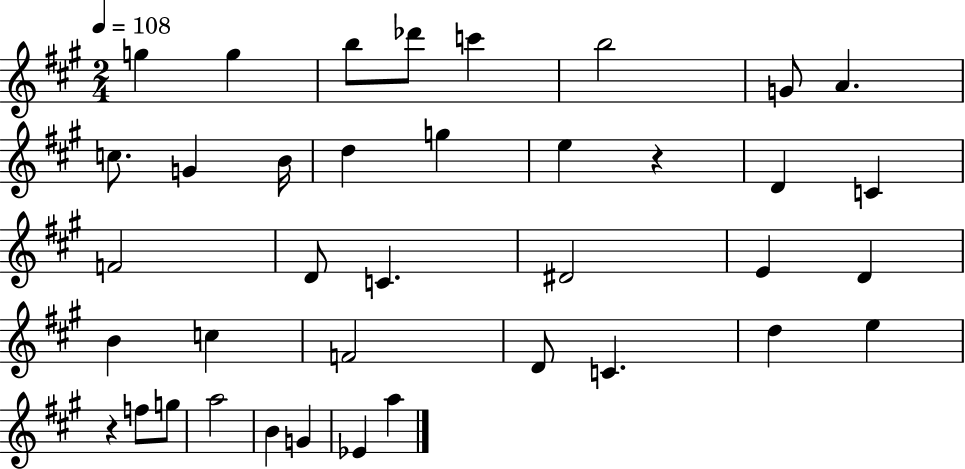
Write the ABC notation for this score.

X:1
T:
M:2/4
L:1/8
Q:1/4=108
K:A
=g2 =g2 | b _d' =c'2 | b4 | =G A3 |
=c3/2 =G2 B/2 | d2 =g2 | e2 z2 | D2 =C2 |
=F4 | D =C3 | ^D4 | E2 D2 |
B2 =c2 | =F4 | D =C3 | d2 e2 |
z2 =f =g | a4 | B2 =G2 | _E2 a2 |]